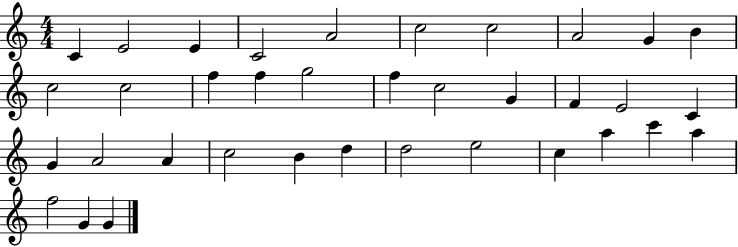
C4/q E4/h E4/q C4/h A4/h C5/h C5/h A4/h G4/q B4/q C5/h C5/h F5/q F5/q G5/h F5/q C5/h G4/q F4/q E4/h C4/q G4/q A4/h A4/q C5/h B4/q D5/q D5/h E5/h C5/q A5/q C6/q A5/q F5/h G4/q G4/q